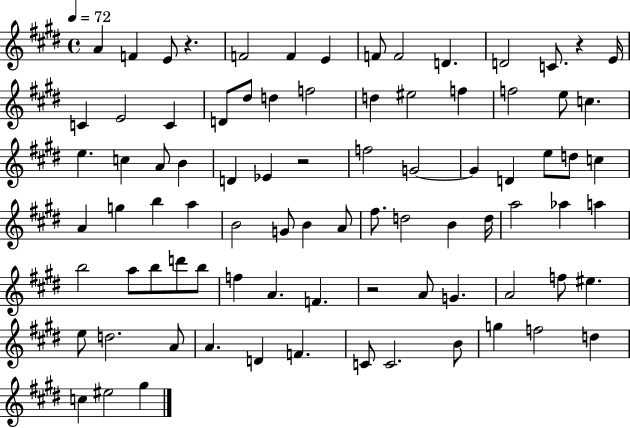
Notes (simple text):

A4/q F4/q E4/e R/q. F4/h F4/q E4/q F4/e F4/h D4/q. D4/h C4/e. R/q E4/s C4/q E4/h C4/q D4/e D#5/e D5/q F5/h D5/q E#5/h F5/q F5/h E5/e C5/q. E5/q. C5/q A4/e B4/q D4/q Eb4/q R/h F5/h G4/h G4/q D4/q E5/e D5/e C5/q A4/q G5/q B5/q A5/q B4/h G4/e B4/q A4/e F#5/e. D5/h B4/q D5/s A5/h Ab5/q A5/q B5/h A5/e B5/e D6/e B5/e F5/q A4/q. F4/q. R/h A4/e G4/q. A4/h F5/e E#5/q. E5/e D5/h. A4/e A4/q. D4/q F4/q. C4/e C4/h. B4/e G5/q F5/h D5/q C5/q E#5/h G#5/q